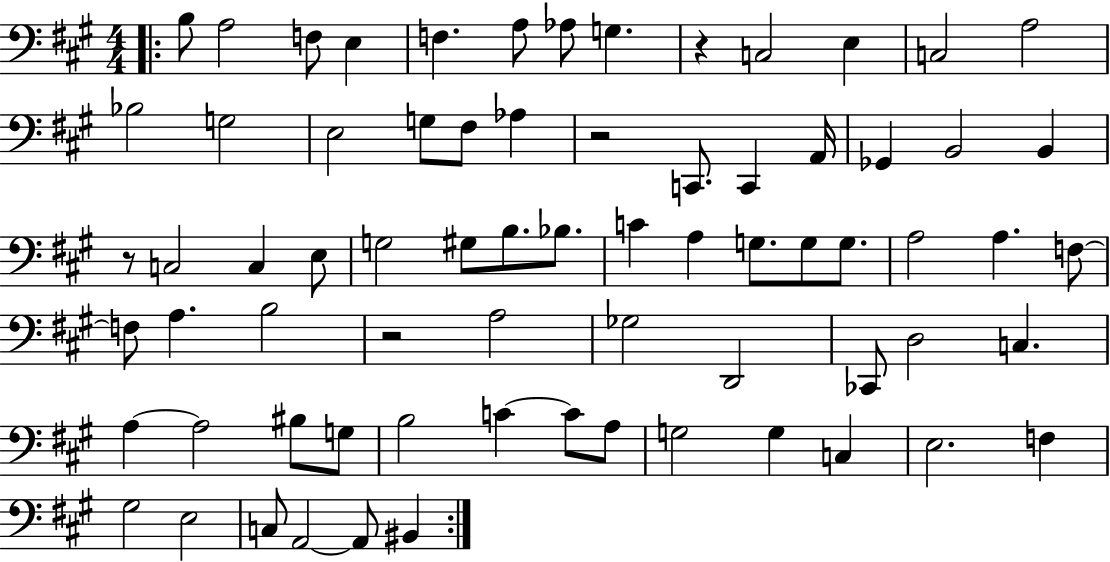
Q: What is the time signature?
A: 4/4